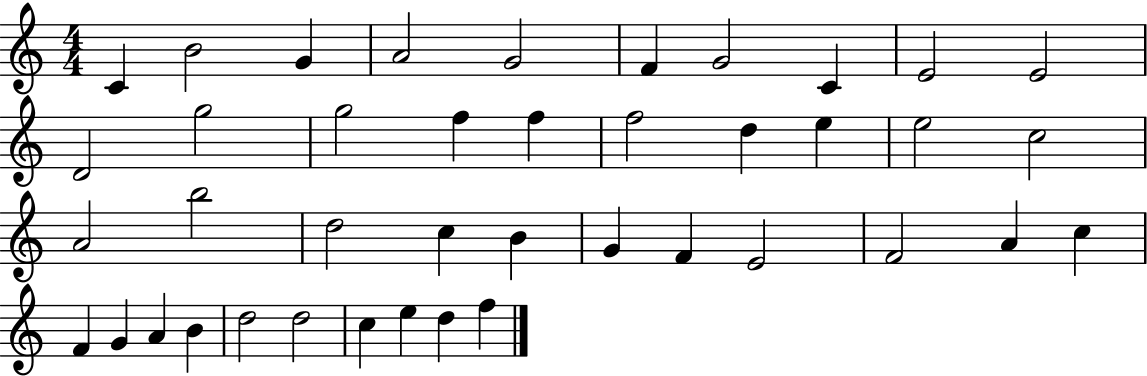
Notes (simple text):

C4/q B4/h G4/q A4/h G4/h F4/q G4/h C4/q E4/h E4/h D4/h G5/h G5/h F5/q F5/q F5/h D5/q E5/q E5/h C5/h A4/h B5/h D5/h C5/q B4/q G4/q F4/q E4/h F4/h A4/q C5/q F4/q G4/q A4/q B4/q D5/h D5/h C5/q E5/q D5/q F5/q